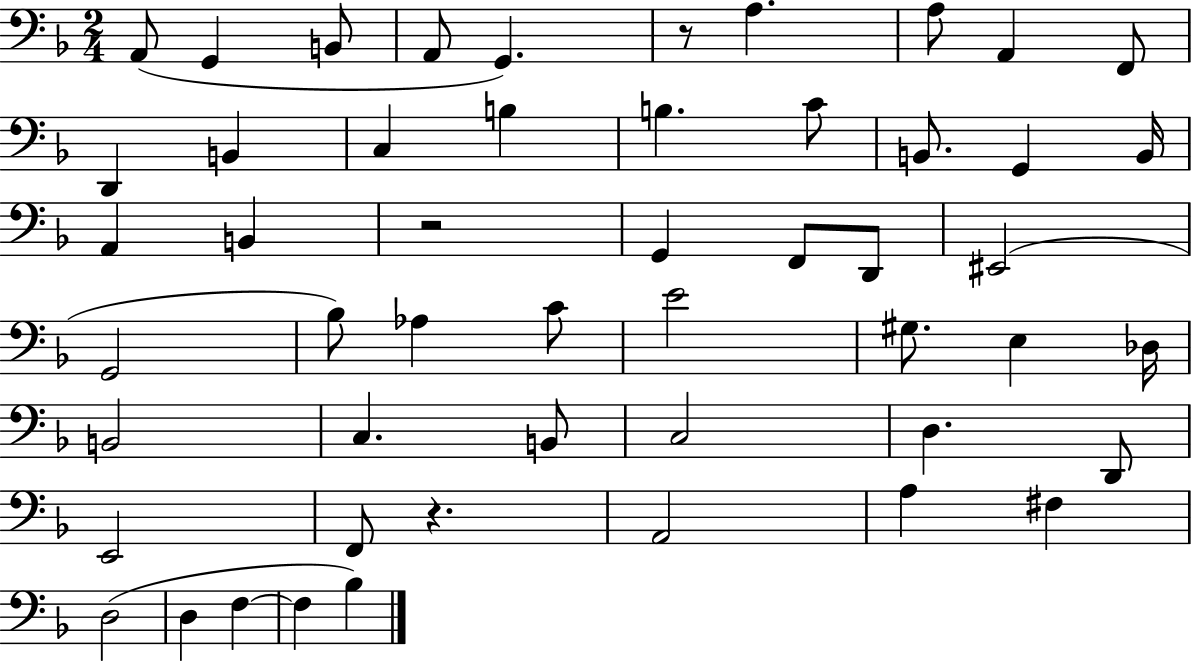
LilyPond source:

{
  \clef bass
  \numericTimeSignature
  \time 2/4
  \key f \major
  a,8( g,4 b,8 | a,8 g,4.) | r8 a4. | a8 a,4 f,8 | \break d,4 b,4 | c4 b4 | b4. c'8 | b,8. g,4 b,16 | \break a,4 b,4 | r2 | g,4 f,8 d,8 | eis,2( | \break g,2 | bes8) aes4 c'8 | e'2 | gis8. e4 des16 | \break b,2 | c4. b,8 | c2 | d4. d,8 | \break e,2 | f,8 r4. | a,2 | a4 fis4 | \break d2( | d4 f4~ | f4 bes4) | \bar "|."
}